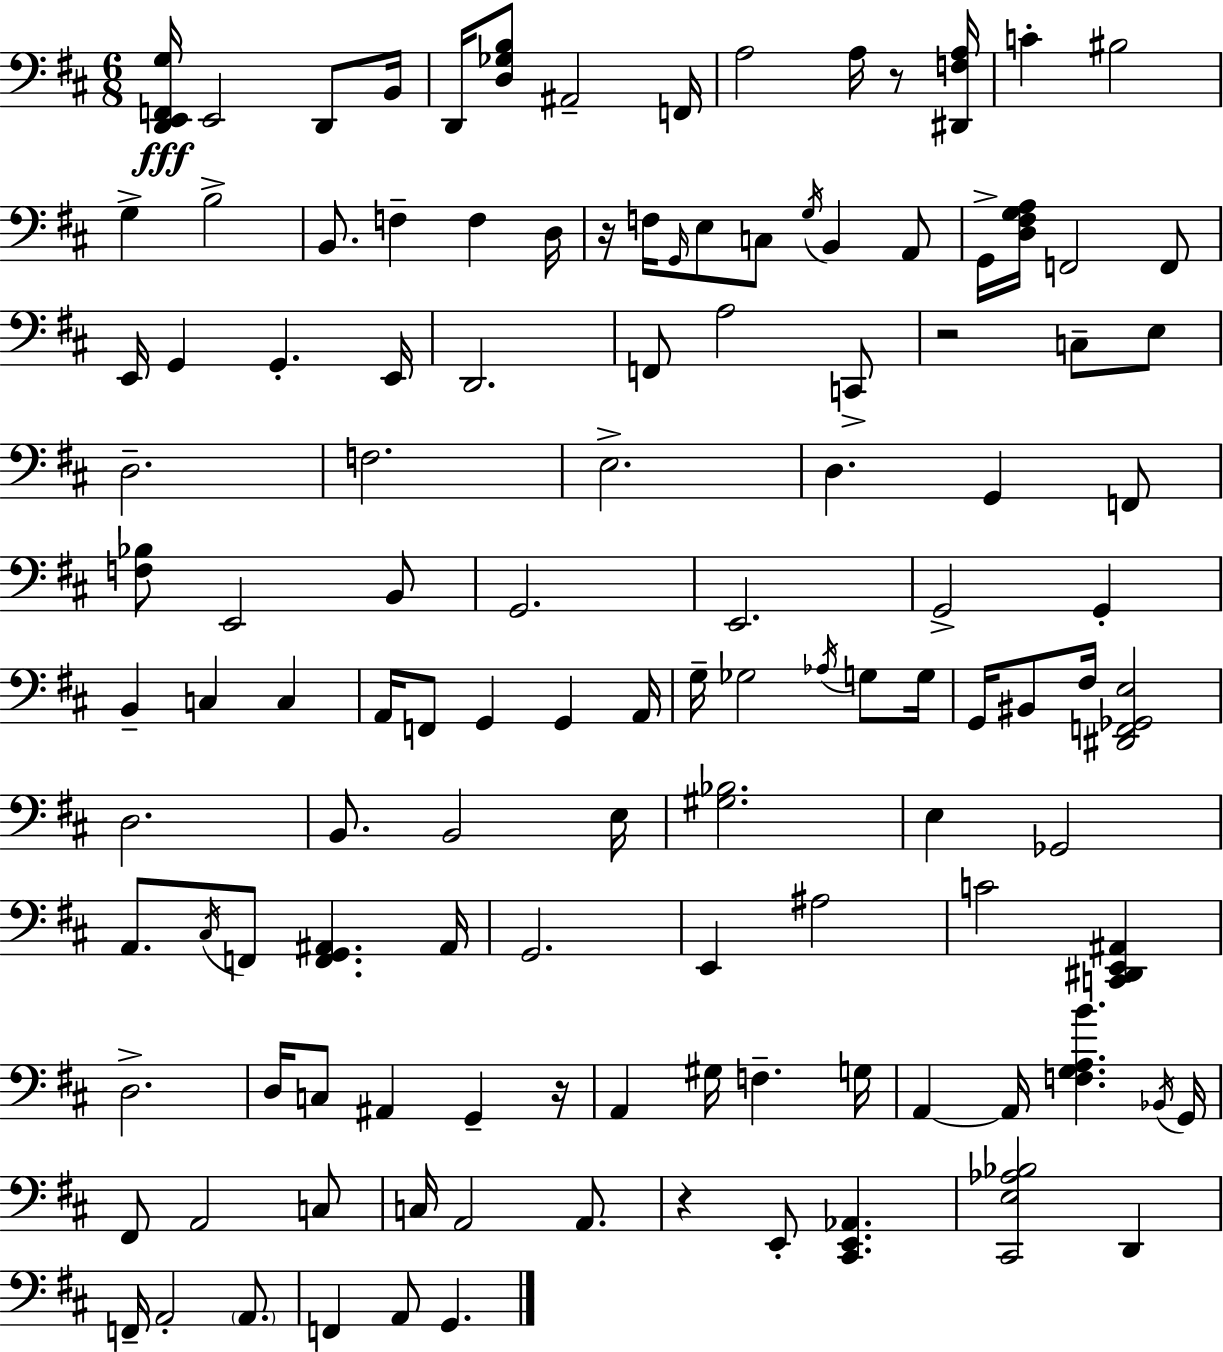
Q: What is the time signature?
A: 6/8